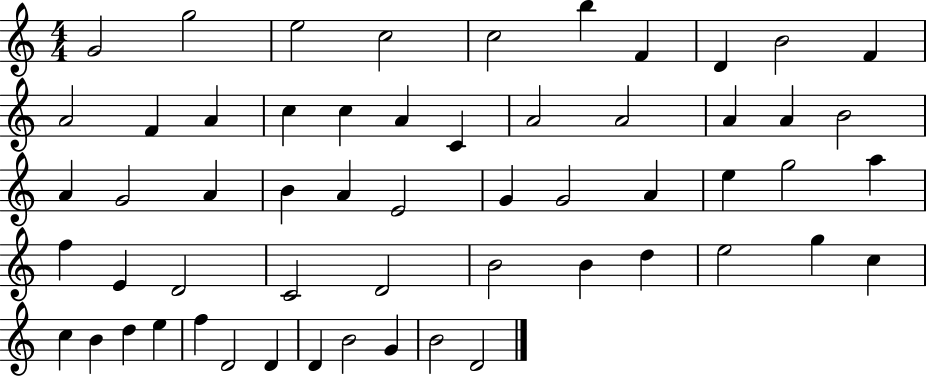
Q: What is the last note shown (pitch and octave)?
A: D4